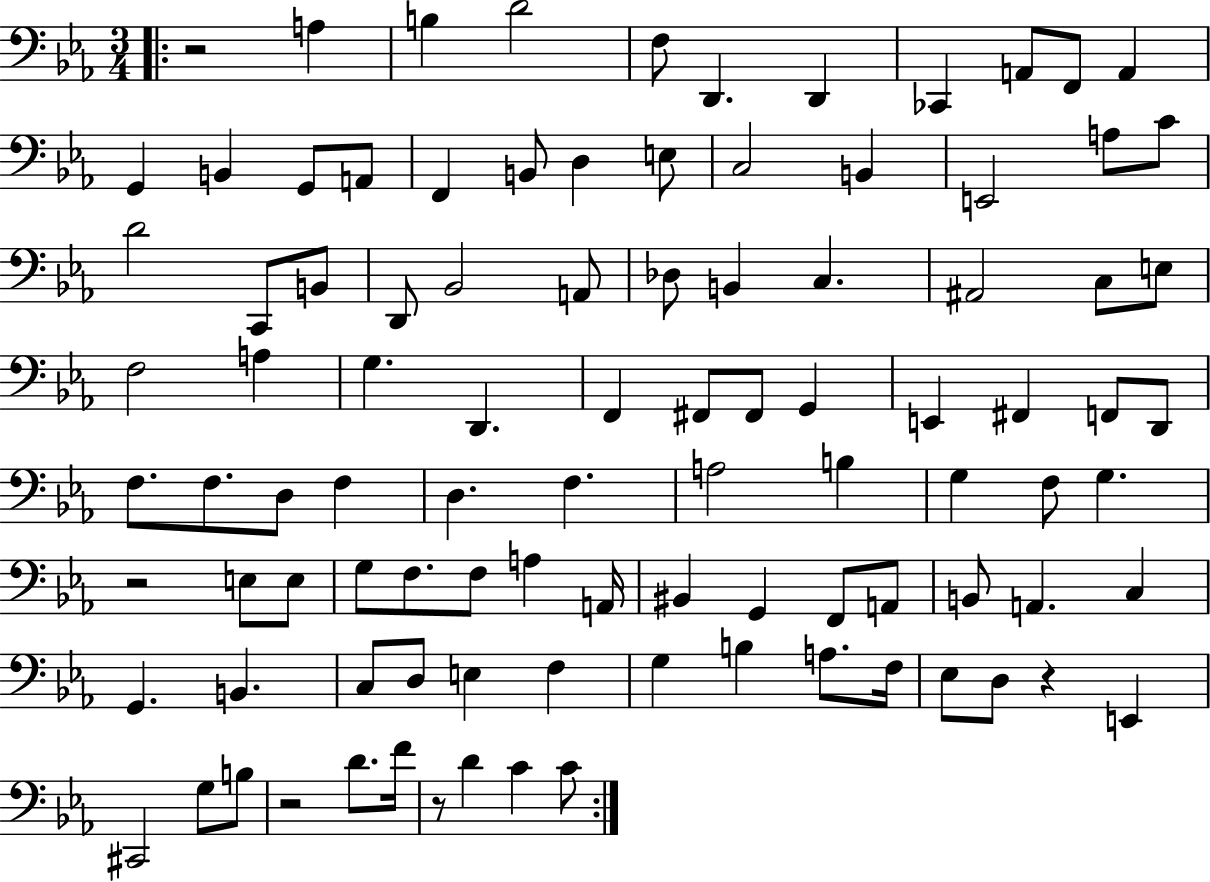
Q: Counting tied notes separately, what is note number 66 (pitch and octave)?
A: B#2